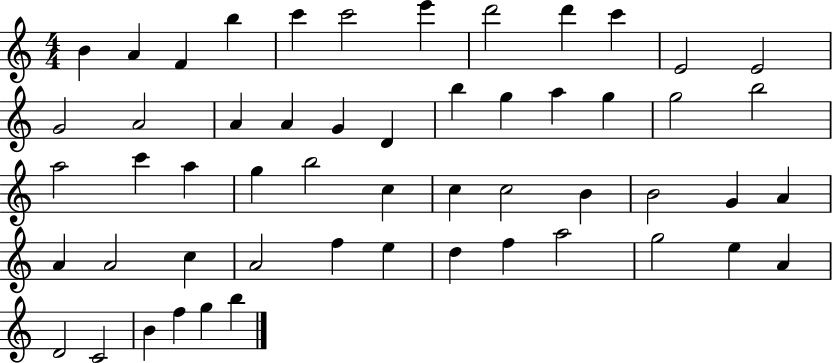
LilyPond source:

{
  \clef treble
  \numericTimeSignature
  \time 4/4
  \key c \major
  b'4 a'4 f'4 b''4 | c'''4 c'''2 e'''4 | d'''2 d'''4 c'''4 | e'2 e'2 | \break g'2 a'2 | a'4 a'4 g'4 d'4 | b''4 g''4 a''4 g''4 | g''2 b''2 | \break a''2 c'''4 a''4 | g''4 b''2 c''4 | c''4 c''2 b'4 | b'2 g'4 a'4 | \break a'4 a'2 c''4 | a'2 f''4 e''4 | d''4 f''4 a''2 | g''2 e''4 a'4 | \break d'2 c'2 | b'4 f''4 g''4 b''4 | \bar "|."
}